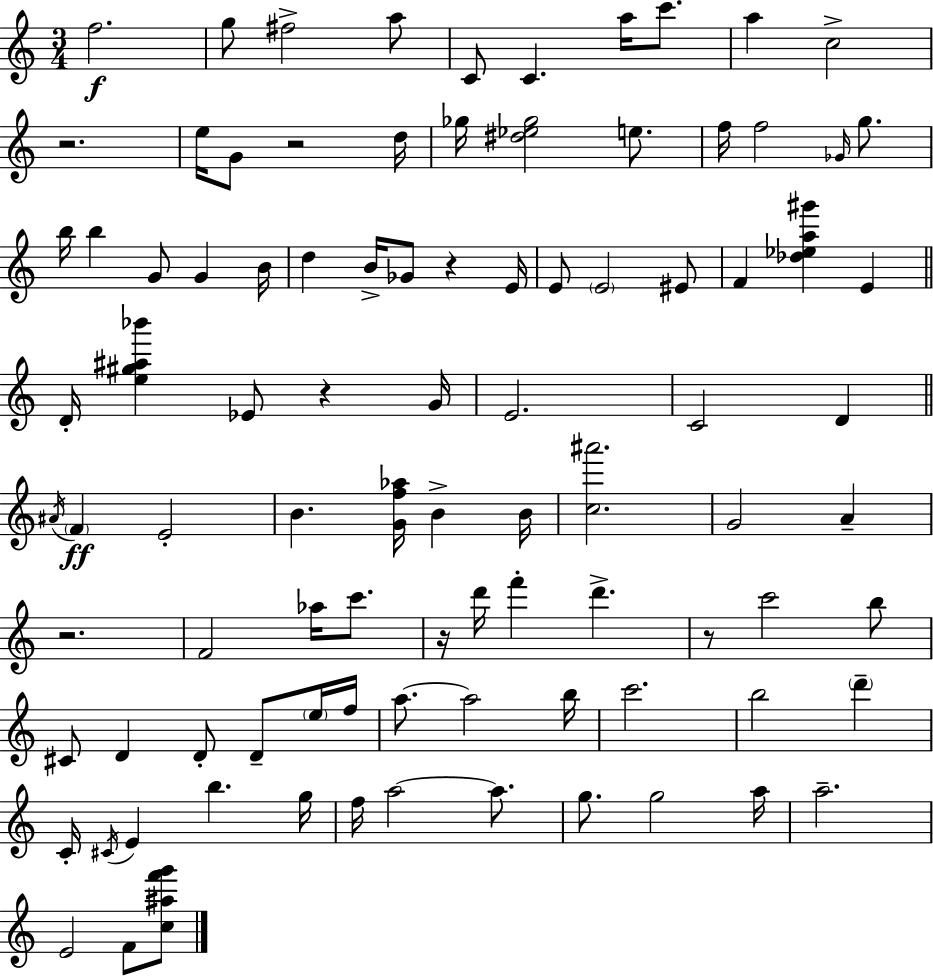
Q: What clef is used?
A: treble